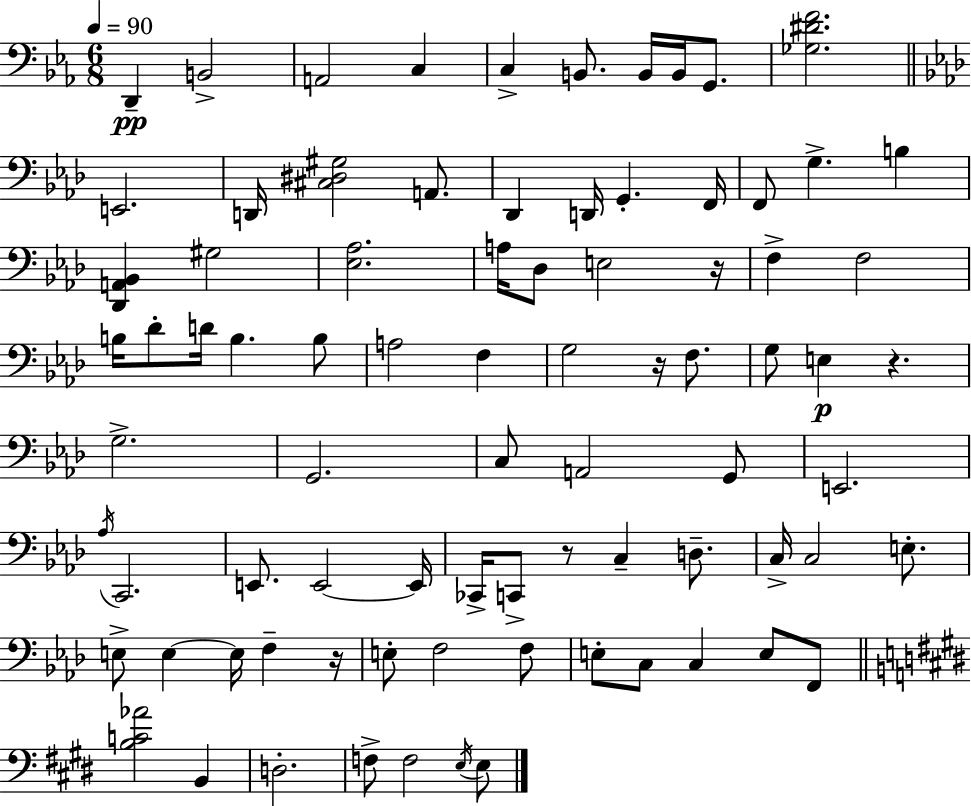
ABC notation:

X:1
T:
M:6/8
L:1/8
Q:1/4=90
K:Cm clef=bass
!pp!!tenuto!D,,2 !accent!=B,,4 | =A,,4 C,2 | !accent!C,2 =B,,3/2 =B,,/2 =B,,/2 G,,3/2 | [_G,^DF]6 ||
K:Fm clef=bass
=E,,6 | =D,,/2 [^C,^D,^G,]4 =A,,3/2 | D,,2 =D,,/2 .G,,3 F,,/2 | F,, !accent!G,3 =B,2 |
[D,,=A,,B,,]2 ^G,4 | [E,A,]6 | =A,/2 D, =E,4 z/2 | !accent!F,2 F,4 |
=B,/2 .D =D/2 =B,3 =B, | =A,4 F,2 | G,4 z/2 F,3/2 | G, !p!=E,2 z3 |
!accent!G,6 | G,,6 | C, =A,,4 G,, | =E,,6 |
{/A,/2} C,,6 | =E,,3/2 =E,,4- =E,,/2 | !accent!_C,,/2 !accent!=C,, z !tenuto!=C,2 !tenuto!=D,3/2 | !accent!C,/2 C,4 .=E,3/2 |
!accent!=E, =E,2- =E,/2 !tenuto!F,2 z/2 | .=E, F,4 F, | .=E, C, C,2 =E, F,, ||
K:E clef=bass
[B,=C_A]4 B,,2 | .=D,6 | !accent!=F, =F,4 {/E,/2} E, |]